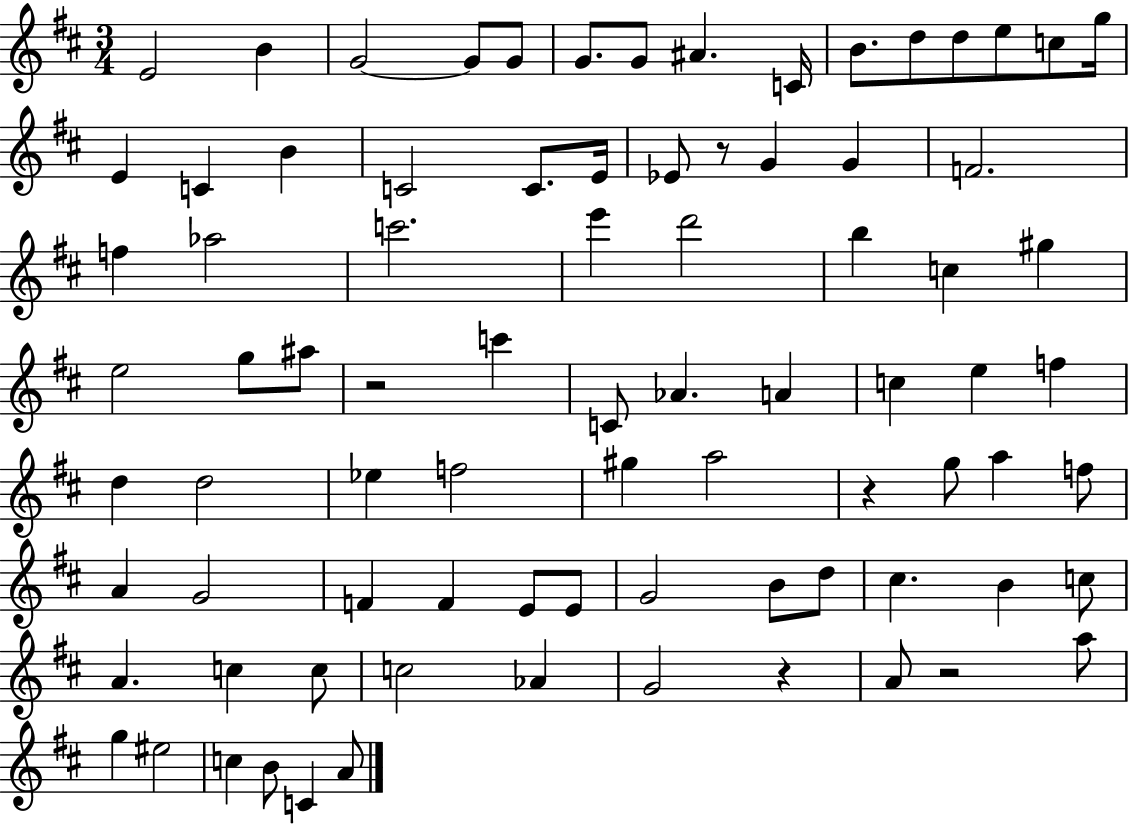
E4/h B4/q G4/h G4/e G4/e G4/e. G4/e A#4/q. C4/s B4/e. D5/e D5/e E5/e C5/e G5/s E4/q C4/q B4/q C4/h C4/e. E4/s Eb4/e R/e G4/q G4/q F4/h. F5/q Ab5/h C6/h. E6/q D6/h B5/q C5/q G#5/q E5/h G5/e A#5/e R/h C6/q C4/e Ab4/q. A4/q C5/q E5/q F5/q D5/q D5/h Eb5/q F5/h G#5/q A5/h R/q G5/e A5/q F5/e A4/q G4/h F4/q F4/q E4/e E4/e G4/h B4/e D5/e C#5/q. B4/q C5/e A4/q. C5/q C5/e C5/h Ab4/q G4/h R/q A4/e R/h A5/e G5/q E#5/h C5/q B4/e C4/q A4/e